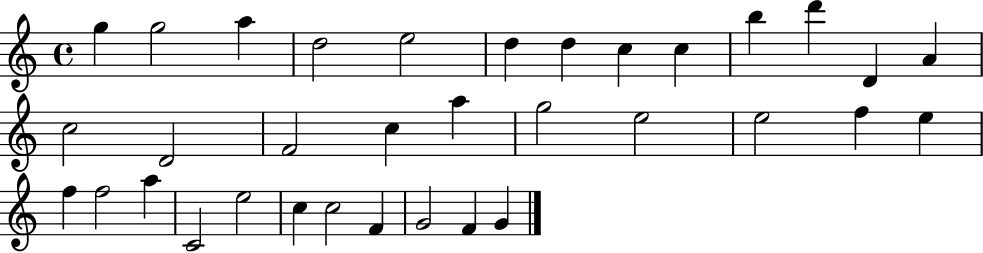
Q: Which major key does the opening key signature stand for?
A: C major